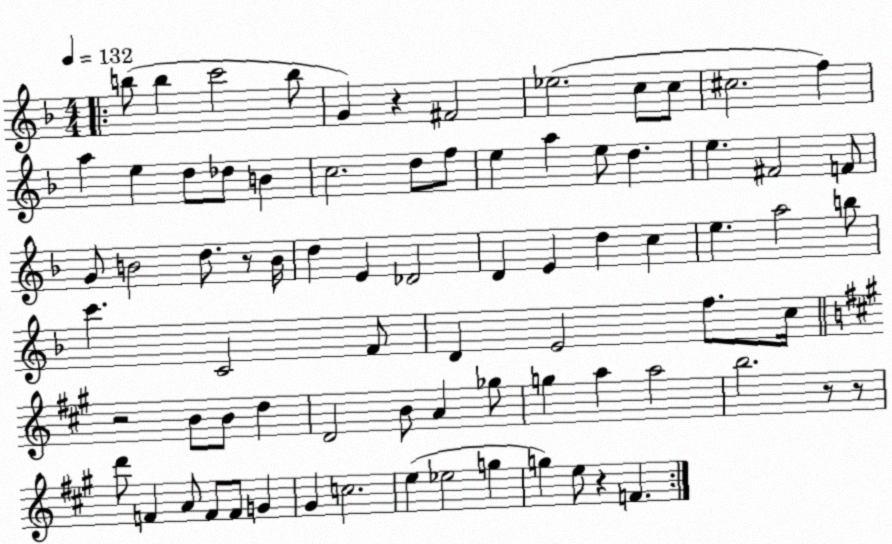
X:1
T:
M:4/4
L:1/8
Q:1/4=132
K:F
|: (=b =b2 c'4 =b | G2) z2 ^F4 | (_e6 c c | ^c6 f2) |
a2 e2 d _d =B2 | c6 d f | e2 a2 e d3 | e3 ^F4 =F |
G =B4 d3/2 z =B/2 | d2 E2 _D4 | D2 E2 d2 c2 | e3 a4 =b |
c'3 C4 F | D2 E4 f3/2 c/2 ||
K:A
z4 B B d2 | D4 B A2 _g | =g2 a2 a4 | b6 z z |
d' =F2 A =F =F =G2 | G2 =c6 | (e2 _e4 =g2 | =g2) e z2 =F3 :|